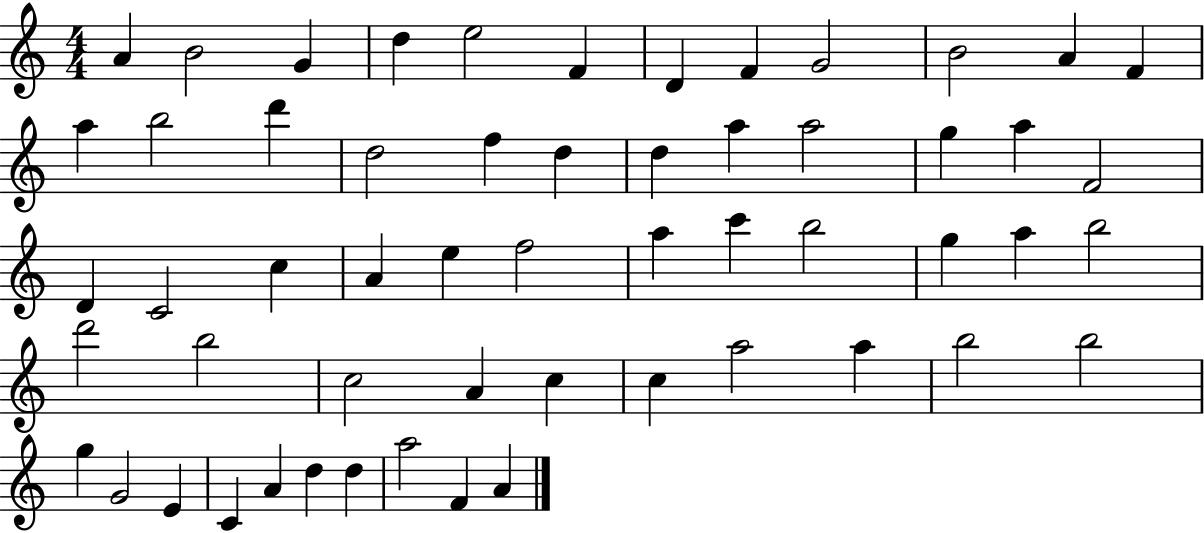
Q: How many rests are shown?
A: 0